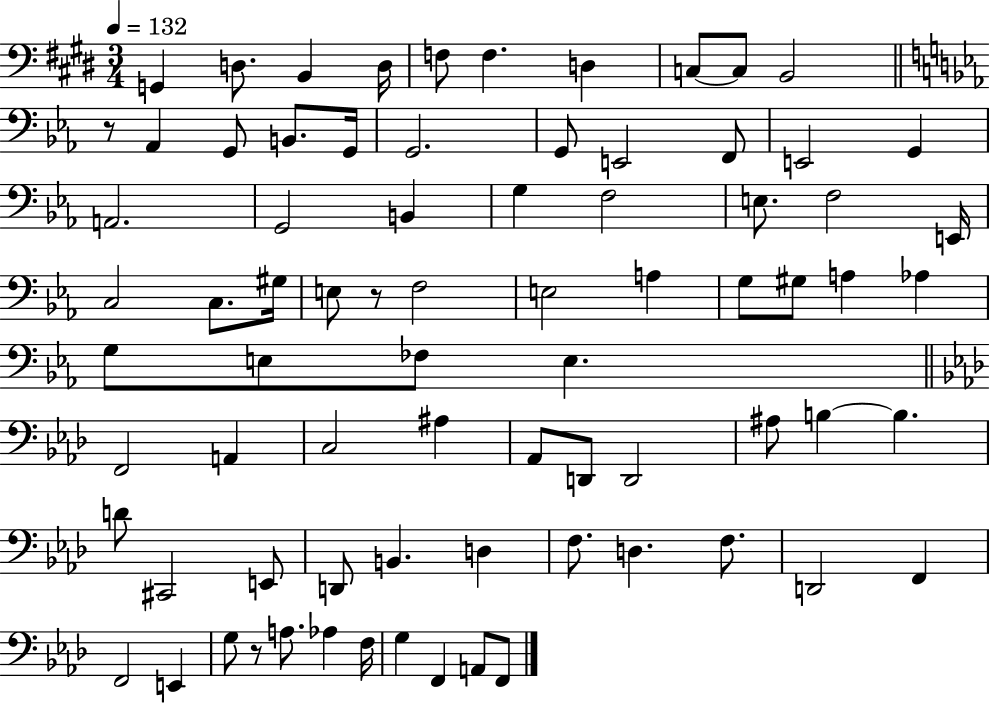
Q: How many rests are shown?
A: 3